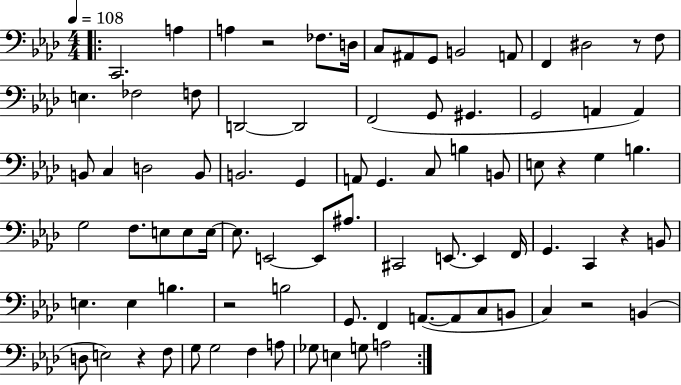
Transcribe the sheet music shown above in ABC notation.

X:1
T:
M:4/4
L:1/8
Q:1/4=108
K:Ab clef=bass
|: C,,6 =A,2 | =A,2 z4 _F,3/2 =D,/2 | C, ^A,, G,, =B,,4 =A,, | F,,2 ^D,4 z F, |
=E,3 _F,4 =F, | =D,,4- =D,,4 | (F,,4 G,, ^G,,3 | G,,4 =A,,2 =A,,2) |
=B,, C,2 =D,4 =B,, | =B,,6 G,,2 | =A,, G,,3 C, =B,2 =B,, | =E, z2 G,2 =B,3 |
G,4 F,3/2 =E, =E, =E,/2- | =E,3/2 =E,,4- =E,, ^A,3/2 | ^C,,4 =E,,3/2- =E,,2 F,,/2 | G,,3 C,,2 z2 =B,, |
=E,3 =E,2 =B,3 | z4 =B,4 | G,,3/2 F,,2 (=A,,3/2- =A,, C, =B,, | C,2) z4 (=B,,2 |
=D, =E,4) z2 F, | G, G,4 F,2 =A, | _G, =E,2 =G, =A,4 :|